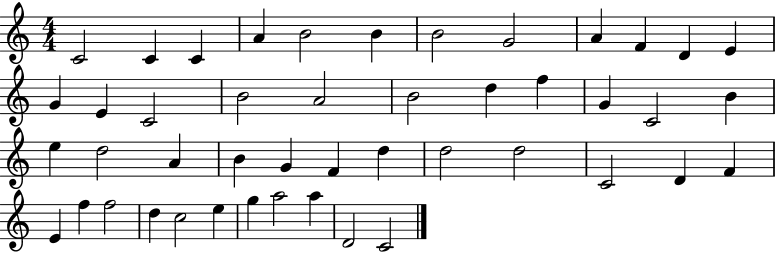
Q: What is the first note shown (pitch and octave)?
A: C4